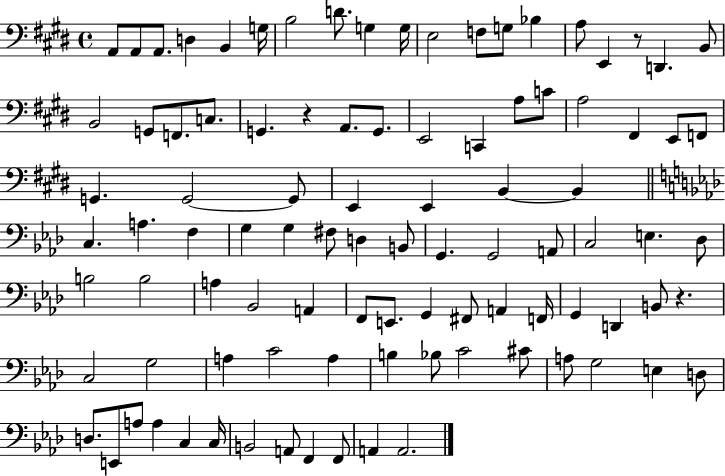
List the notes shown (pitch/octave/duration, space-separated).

A2/e A2/e A2/e. D3/q B2/q G3/s B3/h D4/e. G3/q G3/s E3/h F3/e G3/e Bb3/q A3/e E2/q R/e D2/q. B2/e B2/h G2/e F2/e. C3/e. G2/q. R/q A2/e. G2/e. E2/h C2/q A3/e C4/e A3/h F#2/q E2/e F2/e G2/q. G2/h G2/e E2/q E2/q B2/q B2/q C3/q. A3/q. F3/q G3/q G3/q F#3/e D3/q B2/e G2/q. G2/h A2/e C3/h E3/q. Db3/e B3/h B3/h A3/q Bb2/h A2/q F2/e E2/e. G2/q F#2/e A2/q F2/s G2/q D2/q B2/e R/q. C3/h G3/h A3/q C4/h A3/q B3/q Bb3/e C4/h C#4/e A3/e G3/h E3/q D3/e D3/e. E2/e A3/e A3/q C3/q C3/s B2/h A2/e F2/q F2/e A2/q A2/h.